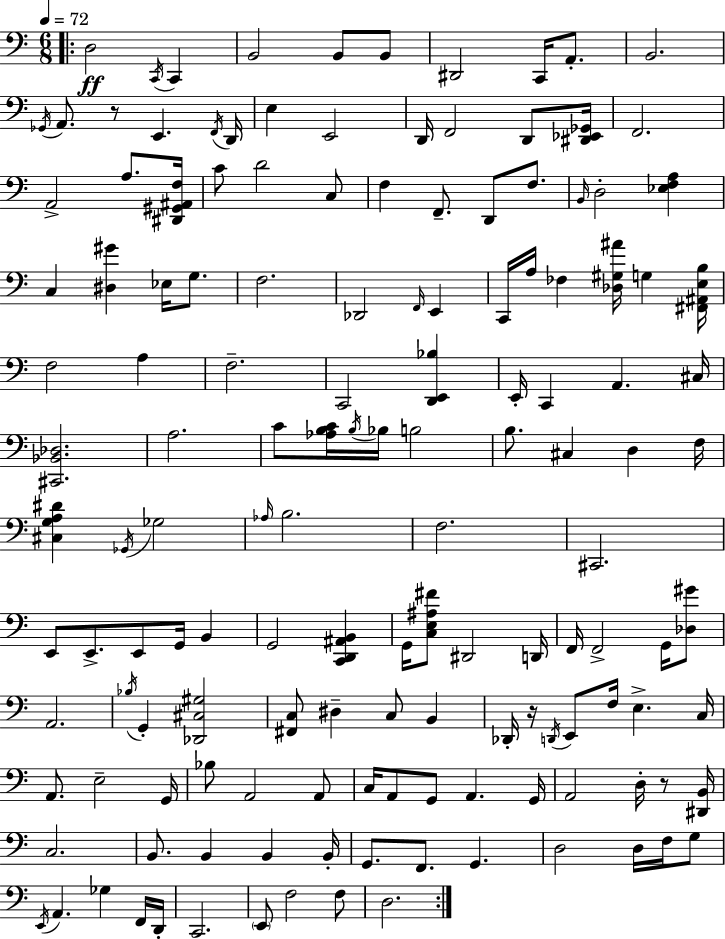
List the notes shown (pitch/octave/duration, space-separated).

D3/h {C2/s} C2/q B2/h B2/e B2/e D#2/h C2/s A2/e. B2/h. {Gb2/s} A2/e. R/e E2/q. {F2/s} D2/s E3/q E2/h D2/s F2/h D2/e [D#2,Eb2,Gb2]/s F2/h. A2/h A3/e. [D#2,G#2,A#2,F3]/s C4/e D4/h C3/e F3/q F2/e. D2/e F3/e. {B2/s} D3/h [Eb3,F3,A3]/q C3/q [D#3,G#4]/q Eb3/s G3/e. F3/h. Db2/h {F2/s} E2/q C2/s A3/s Fb3/q [Db3,G#3,A#4]/s G3/q [F#2,A#2,E3,B3]/s F3/h A3/q F3/h. C2/h [D2,E2,Bb3]/q E2/s C2/q A2/q. C#3/s [C#2,Bb2,Db3]/h. A3/h. C4/e [Ab3,B3,C4]/s {B3/s} Bb3/s B3/h B3/e. C#3/q D3/q F3/s [C#3,G3,A3,D#4]/q {Gb2/s} Gb3/h {Ab3/s} B3/h. F3/h. C#2/h. E2/e E2/e. E2/e G2/s B2/q G2/h [C2,D2,A#2,B2]/q G2/s [C3,E3,A#3,F#4]/e D#2/h D2/s F2/s F2/h G2/s [Db3,G#4]/e A2/h. {Bb3/s} G2/q [Db2,C#3,G#3]/h [F#2,C3]/e D#3/q C3/e B2/q Db2/s R/s {D2/s} E2/e F3/s E3/q. C3/s A2/e. E3/h G2/s Bb3/e A2/h A2/e C3/s A2/e G2/e A2/q. G2/s A2/h D3/s R/e [D#2,B2]/s C3/h. B2/e. B2/q B2/q B2/s G2/e. F2/e. G2/q. D3/h D3/s F3/s G3/e {E2/s} A2/q. Gb3/q F2/s D2/s C2/h. E2/e F3/h F3/e D3/h.